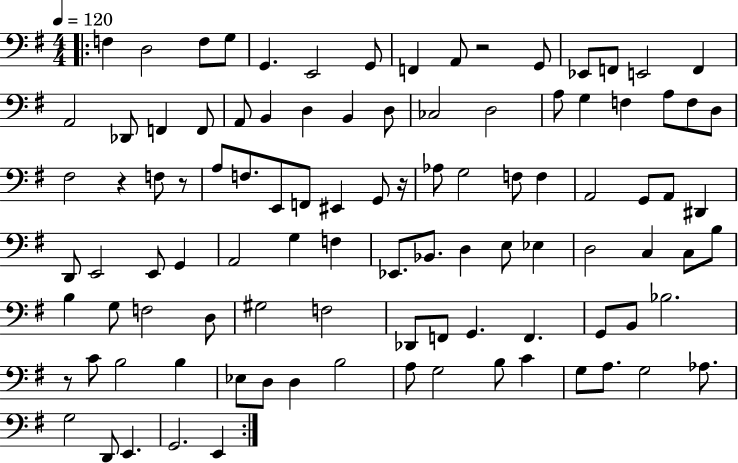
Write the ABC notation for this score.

X:1
T:
M:4/4
L:1/8
Q:1/4=120
K:G clef=bass
|: =F,2 D,4 =F, G, | G,,3 E,,4 G,, | =F,,2 A,, z4 G,, | _E,, =F,, =E,,4 =F,,2 |
A,,4 _D,, =F,,2 =F,, | A,, B,,2 D,2 B,,2 D, | _C,4 D,4 | A, G,2 =F,2 A, =F, D, |
F,4 z2 =F, z | A, =F,3/2 E,, =F,, ^E,,2 G,, z/2 | _A, G,4 =F, =F,2 | A,,4 G,, A,, ^D,,2 |
D,, E,,4 E,, G,,2 | A,,4 G,2 =F,2 | _E,,3/2 _B,,3/2 D,2 =E, _E,2 | D,4 C,2 C, B, |
B,2 G, =F,4 D, | ^G,4 =F,4 | _D,, =F,, G,,3 =F,,3 | G,, B,, _B,6 |
z C B,4 B,2 | _E, D, D,2 B,4 | A, G,4 B, C2 | G, A,3/2 G,4 _A,3/2 |
G,4 D,, E,,3 | G,,6 E,,2 :|